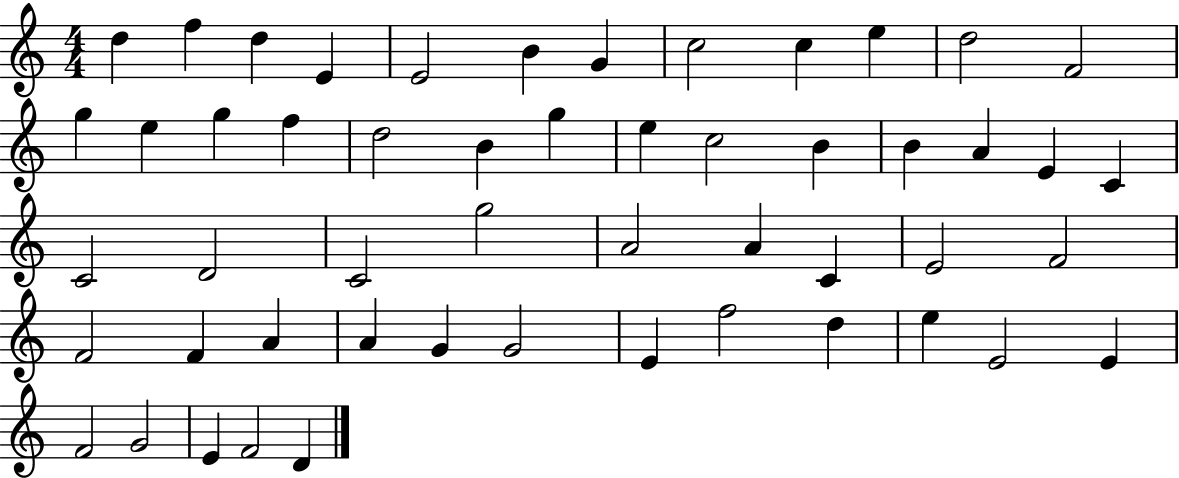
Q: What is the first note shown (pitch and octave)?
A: D5